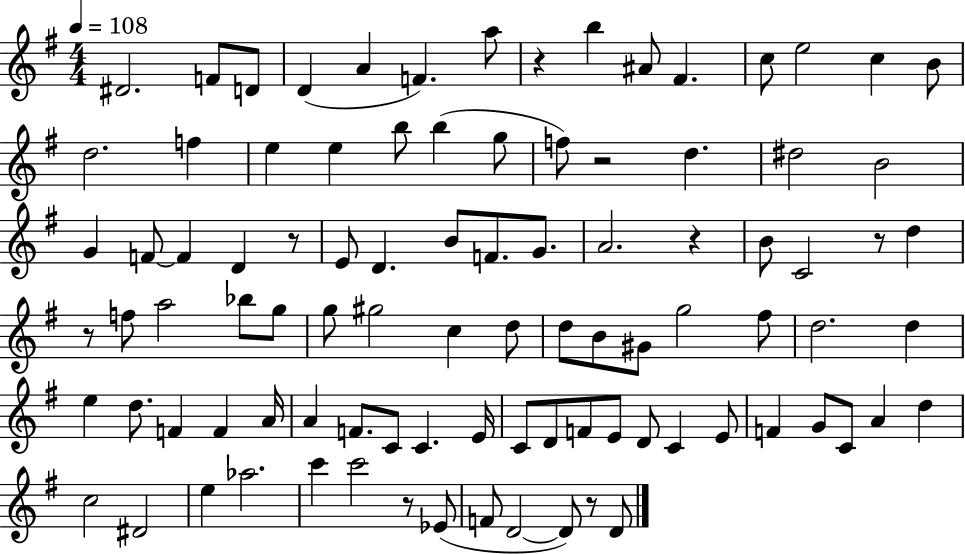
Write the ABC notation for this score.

X:1
T:
M:4/4
L:1/8
Q:1/4=108
K:G
^D6 =F =D | (D2 A2 =F3) a | z2 b2 ^A F3 | c e4 c2 B |
d6 =f2 | e2 e2 b (b2 g | =f) z4 d3 | ^d4 B4 |
G2 =F- =F2 D2 z | E D3 B =F3/2 G3/2 | A6 z2 | B C4 z d2 |
z =f a4 _b g | g ^g4 c2 d | d B ^G =g4 f | d6 d2 |
e2 d3/2 =F2 =F2 A/2 | A2 =F3/2 C C3 E/2 | C D =F E D C2 E | =F2 G C A2 d2 |
c4 ^D4 | e2 _a6 | c'2 c'4 z (_E | =F D4- D) z D |]